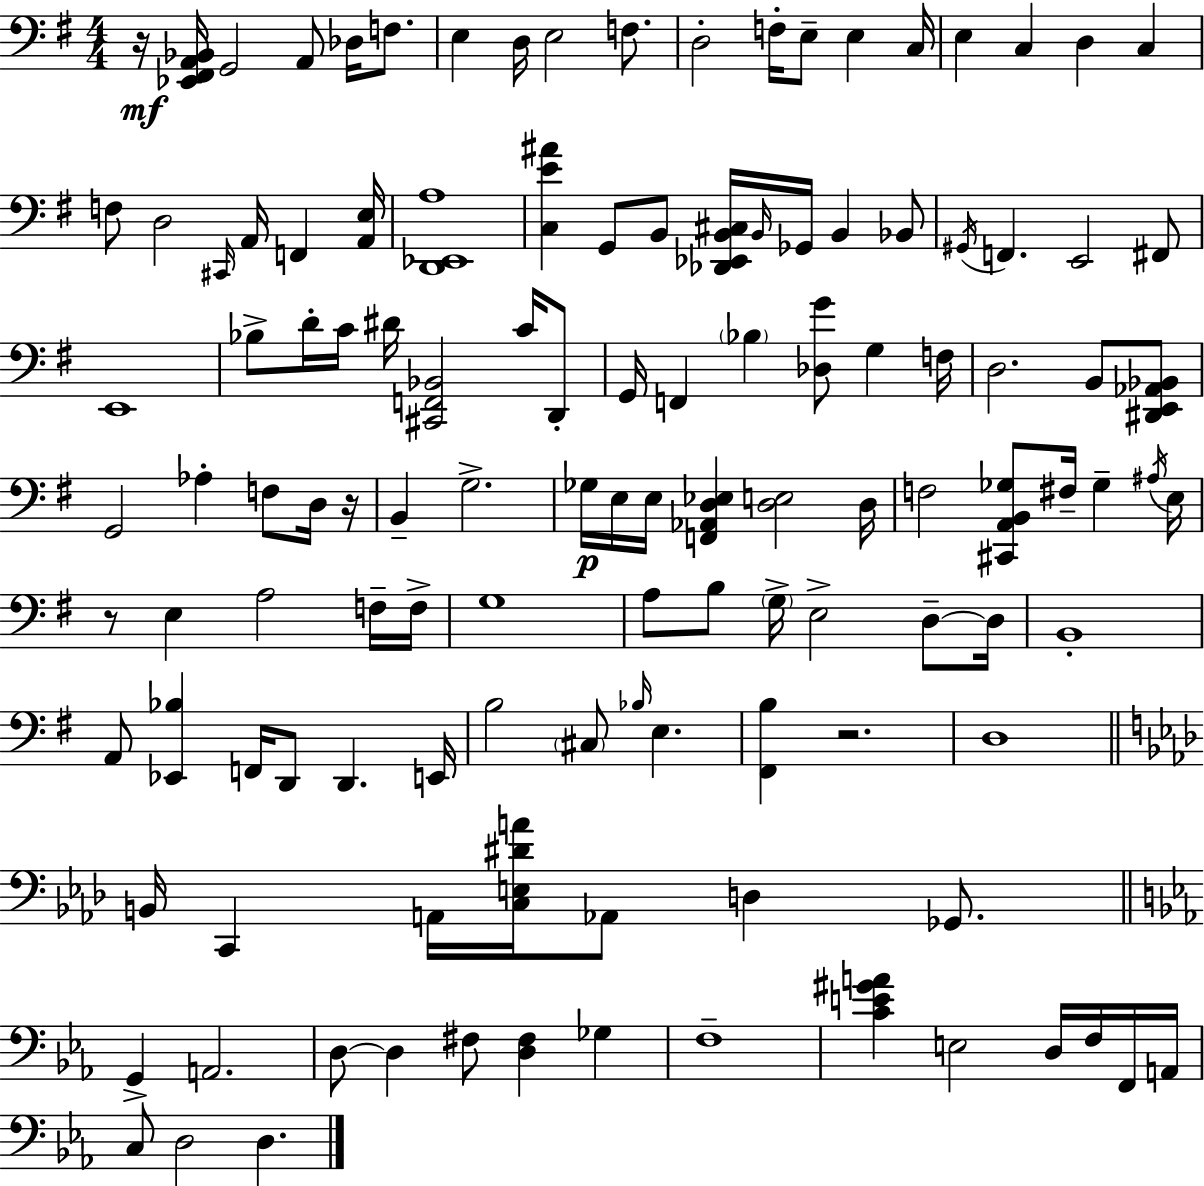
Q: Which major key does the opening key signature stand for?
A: G major